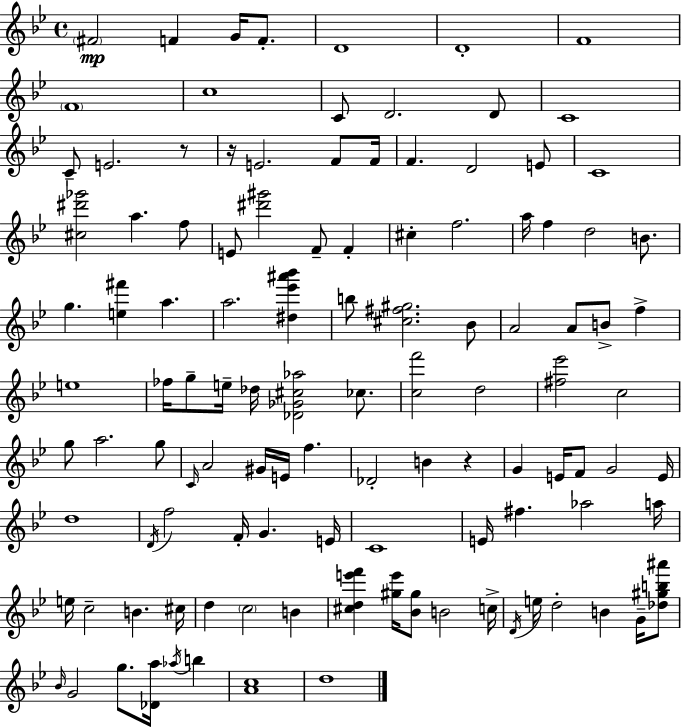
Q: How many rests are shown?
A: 3